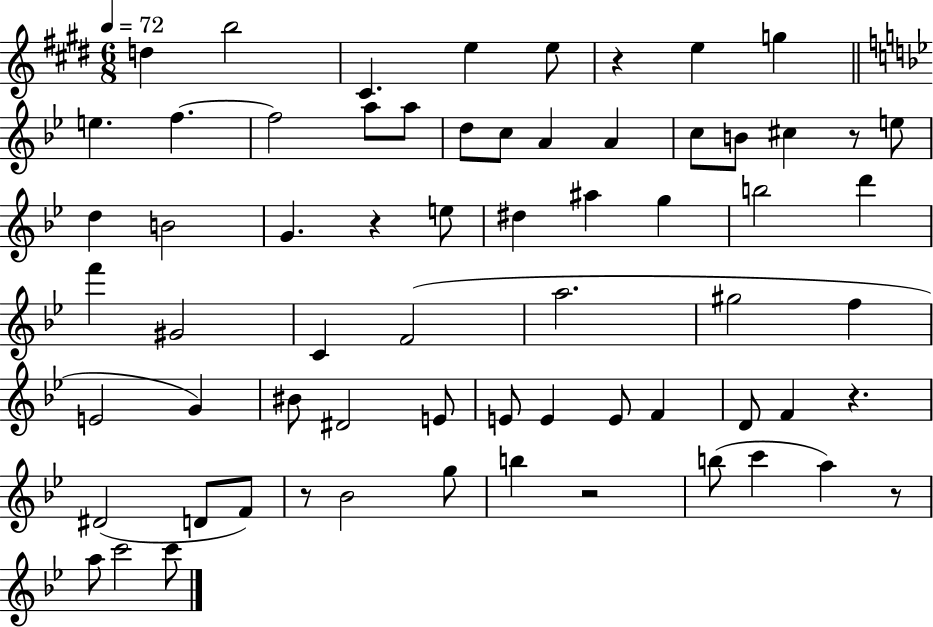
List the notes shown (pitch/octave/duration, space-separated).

D5/q B5/h C#4/q. E5/q E5/e R/q E5/q G5/q E5/q. F5/q. F5/h A5/e A5/e D5/e C5/e A4/q A4/q C5/e B4/e C#5/q R/e E5/e D5/q B4/h G4/q. R/q E5/e D#5/q A#5/q G5/q B5/h D6/q F6/q G#4/h C4/q F4/h A5/h. G#5/h F5/q E4/h G4/q B#4/e D#4/h E4/e E4/e E4/q E4/e F4/q D4/e F4/q R/q. D#4/h D4/e F4/e R/e Bb4/h G5/e B5/q R/h B5/e C6/q A5/q R/e A5/e C6/h C6/e